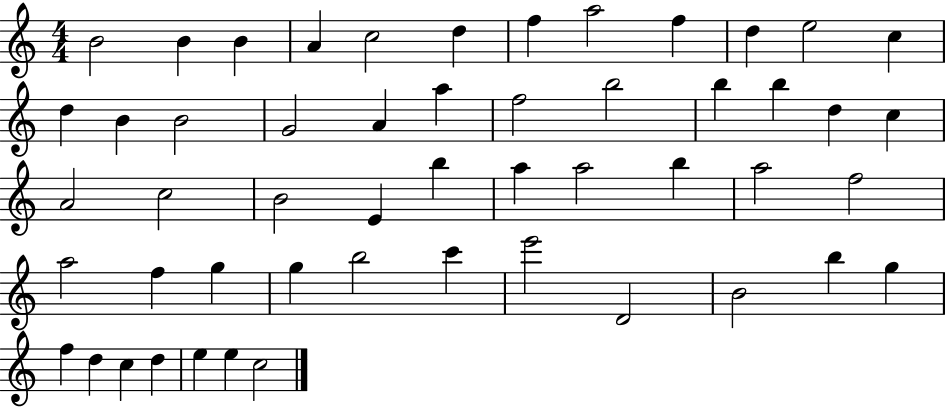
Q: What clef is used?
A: treble